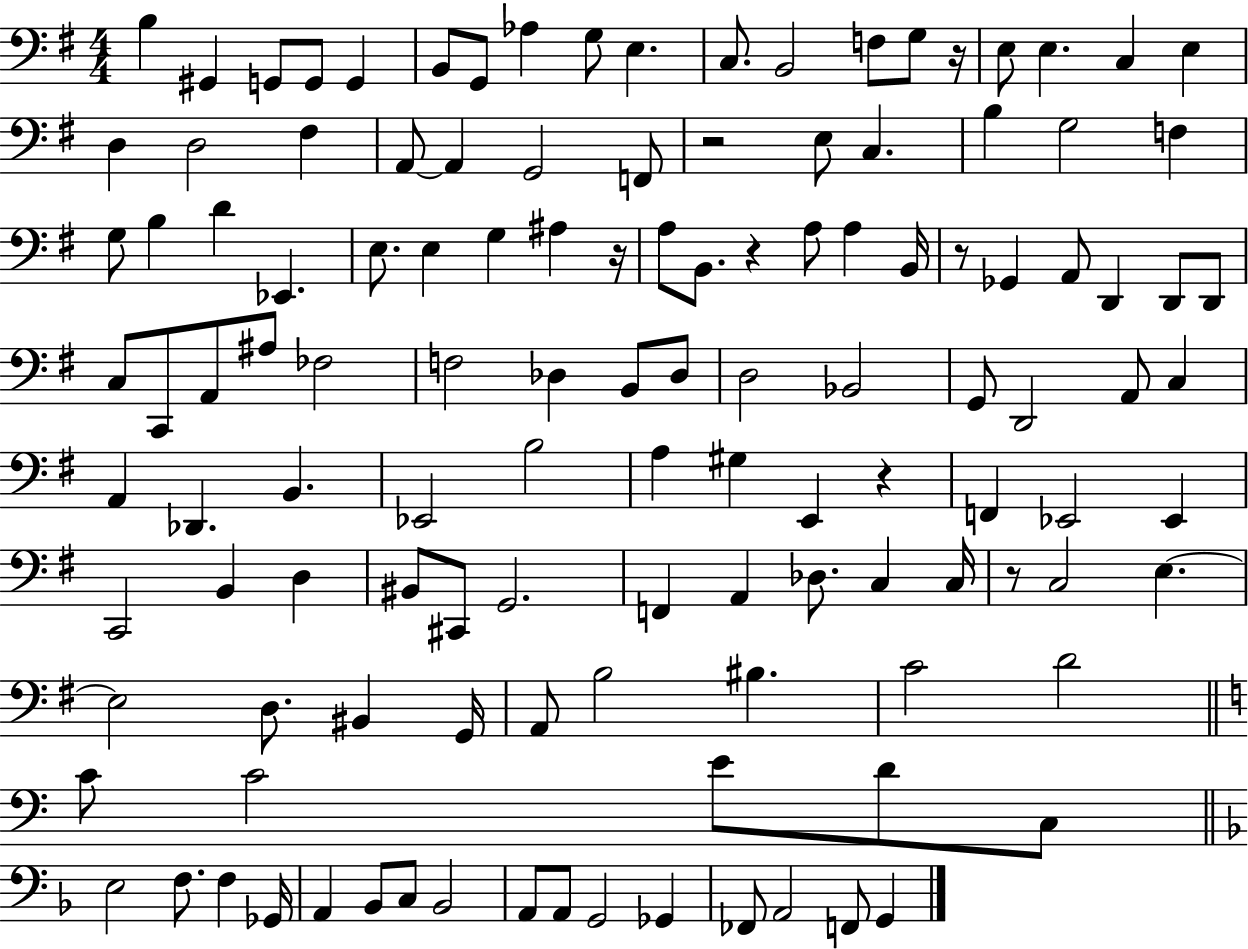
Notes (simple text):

B3/q G#2/q G2/e G2/e G2/q B2/e G2/e Ab3/q G3/e E3/q. C3/e. B2/h F3/e G3/e R/s E3/e E3/q. C3/q E3/q D3/q D3/h F#3/q A2/e A2/q G2/h F2/e R/h E3/e C3/q. B3/q G3/h F3/q G3/e B3/q D4/q Eb2/q. E3/e. E3/q G3/q A#3/q R/s A3/e B2/e. R/q A3/e A3/q B2/s R/e Gb2/q A2/e D2/q D2/e D2/e C3/e C2/e A2/e A#3/e Fb3/h F3/h Db3/q B2/e Db3/e D3/h Bb2/h G2/e D2/h A2/e C3/q A2/q Db2/q. B2/q. Eb2/h B3/h A3/q G#3/q E2/q R/q F2/q Eb2/h Eb2/q C2/h B2/q D3/q B#2/e C#2/e G2/h. F2/q A2/q Db3/e. C3/q C3/s R/e C3/h E3/q. E3/h D3/e. B#2/q G2/s A2/e B3/h B#3/q. C4/h D4/h C4/e C4/h E4/e D4/e C3/e E3/h F3/e. F3/q Gb2/s A2/q Bb2/e C3/e Bb2/h A2/e A2/e G2/h Gb2/q Fb2/e A2/h F2/e G2/q